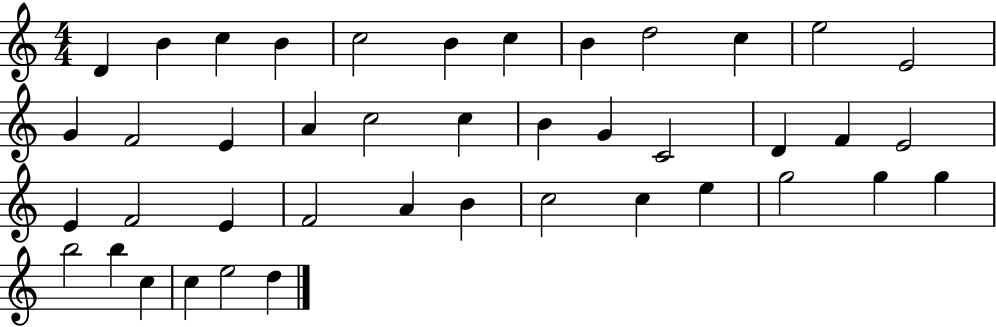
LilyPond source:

{
  \clef treble
  \numericTimeSignature
  \time 4/4
  \key c \major
  d'4 b'4 c''4 b'4 | c''2 b'4 c''4 | b'4 d''2 c''4 | e''2 e'2 | \break g'4 f'2 e'4 | a'4 c''2 c''4 | b'4 g'4 c'2 | d'4 f'4 e'2 | \break e'4 f'2 e'4 | f'2 a'4 b'4 | c''2 c''4 e''4 | g''2 g''4 g''4 | \break b''2 b''4 c''4 | c''4 e''2 d''4 | \bar "|."
}